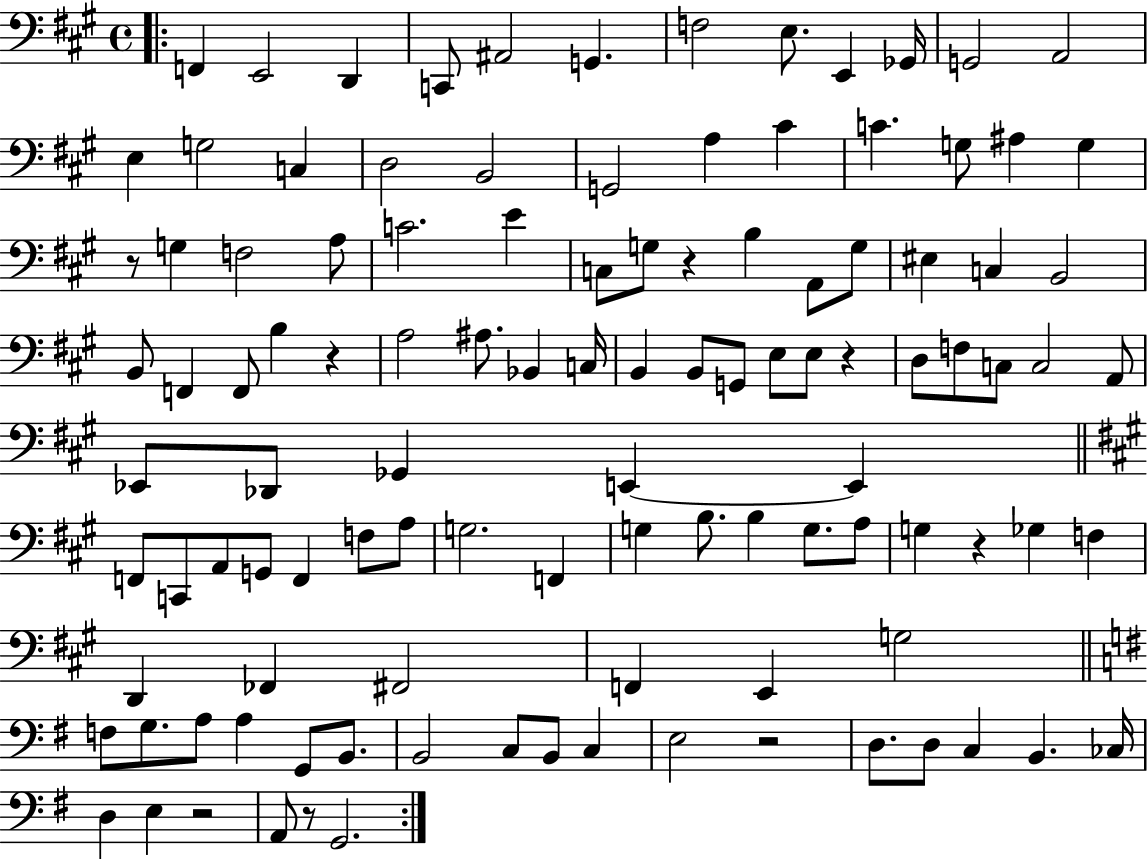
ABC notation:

X:1
T:
M:C
L:1/8
K:A clef=bass
|: =F,,2 E,,4 D,,2 | =C,, ^A,,4 =G,,3 | =F,4 E,3/2 E,,2 _G,,/2 | =G,,4 A,,4 |
E,2 =G,4 =C,2 | D,4 B,,4 | =G,,4 A,2 C2 | =C3 =G, ^A,2 =G,2 |
z =G,2 =F,4 A, | =C6 E2 | =C, =G, z2 B,2 A,, =G, | ^E,2 =C,2 B,,4 |
B,, =F,,2 =F,, B,2 z2 | A,4 ^A,3/2 _B,,2 =C,/2 | B,,2 B,, =G,, E, E, z2 | D, =F, =C, =C,4 A,, |
_E,, _D,, _G,,2 =E,,2- =E,,2 ||
K:A clef=bass
=F,, =C,, A,, =G,, =F,,2 =F, A, | =G,6 =F,,2 | =G,2 B,3/2 B,2 =G,3/2 A, | =G,2 z2 _G,2 =F,2 |
D,,2 _F,,2 ^F,,4 | =F,,2 E,,2 =G,4 ||
K:G clef=bass
=F, G,3/2 A, A,2 G,, B,,3/2 | B,,4 C, B,, C,2 | E,4 z4 | D,3/2 D, C,2 B,,3 _C,/2 |
D,2 E,2 z4 | A,, z G,,6 :|